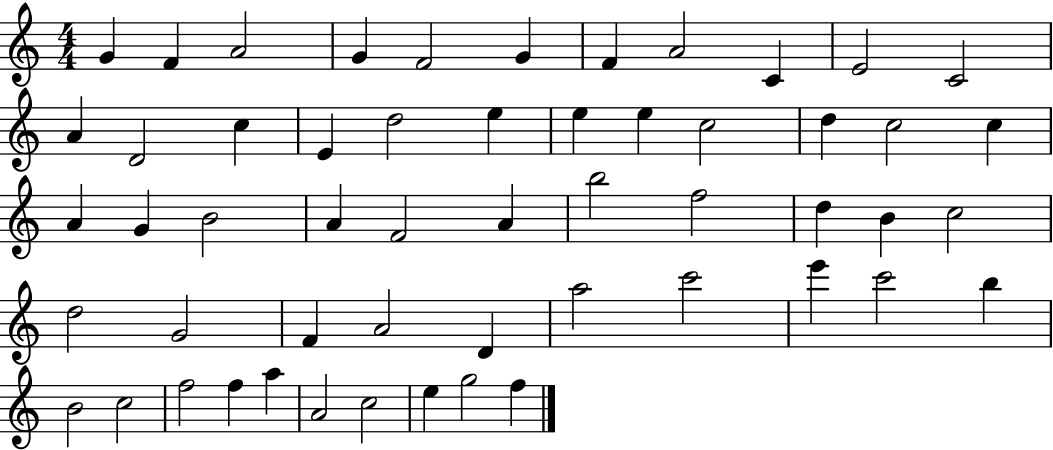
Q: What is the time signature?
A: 4/4